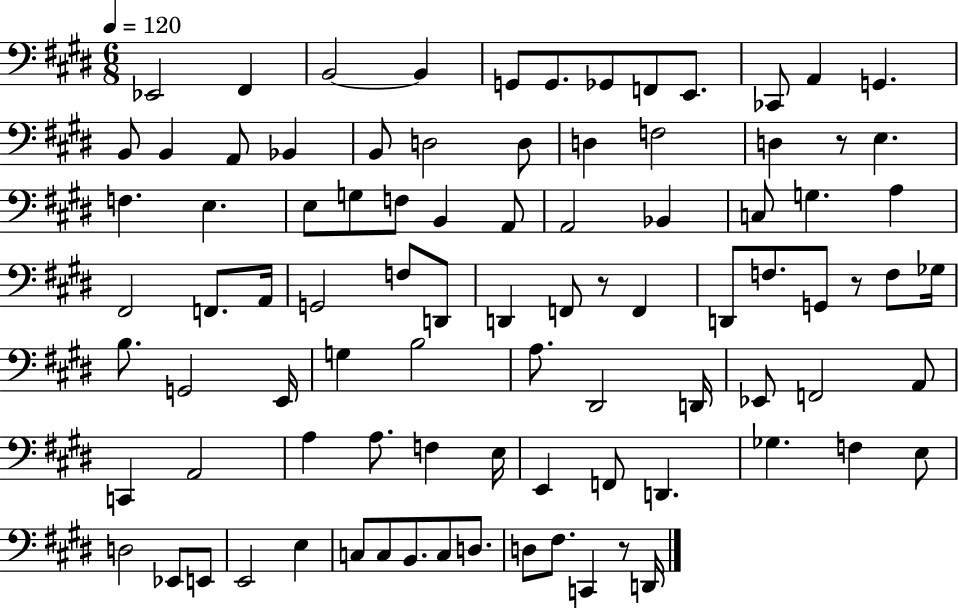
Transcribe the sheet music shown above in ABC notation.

X:1
T:
M:6/8
L:1/8
Q:1/4=120
K:E clef=bass
_E,,4 F,,2 | B,,4- B,,2 | =G,, =G,,3/2 _G,, =F,, E,,3/2 | _C,, A,,2 =G,,3 |
B,, B,,2 A,, _B,,2 | B,, =D,4 =D, | =D,2 =F,4 | =D,2 z E,3 |
=F,3 E,3 | E, =G, =F, B,,2 A,, | A,,4 _B,,2 | =C, =G,3 A,2 |
F,,4 =F,,3/2 A,,/2 | =G,,4 =F, =D,, | =D,,2 =F,, z =F,,2 | =D,, =F,3/2 =G,, z =F, _G,/2 |
B,3/2 =G,,4 E,,/2 | =G,2 B,4 | A,3/2 D,,4 =D,,/2 | _E,, =F,,4 A,, |
=C,,2 A,,4 | A,2 A,3/2 =F,2 E,/2 | E,,2 =F,, =D,,3 | _G,3 =F,2 E, |
=D,4 _E,, =E,, | E,,4 E,2 | =C, =C, B,,3/2 =C, =D,3/2 | =D, F,3/2 =C,,2 z =D,,/2 |]